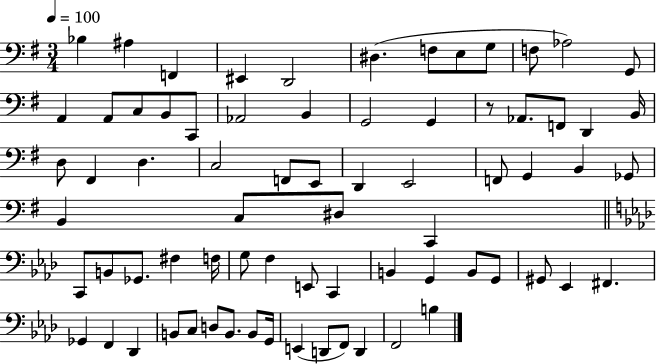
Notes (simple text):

Bb3/q A#3/q F2/q E#2/q D2/h D#3/q. F3/e E3/e G3/e F3/e Ab3/h G2/e A2/q A2/e C3/e B2/e C2/e Ab2/h B2/q G2/h G2/q R/e Ab2/e. F2/e D2/q B2/s D3/e F#2/q D3/q. C3/h F2/e E2/e D2/q E2/h F2/e G2/q B2/q Gb2/e B2/q C3/e D#3/e C2/q C2/e B2/e Gb2/e. F#3/q F3/s G3/e F3/q E2/e C2/q B2/q G2/q B2/e G2/e G#2/e Eb2/q F#2/q. Gb2/q F2/q Db2/q B2/e C3/e D3/e B2/e. B2/e G2/s E2/q D2/e F2/e D2/q F2/h B3/q